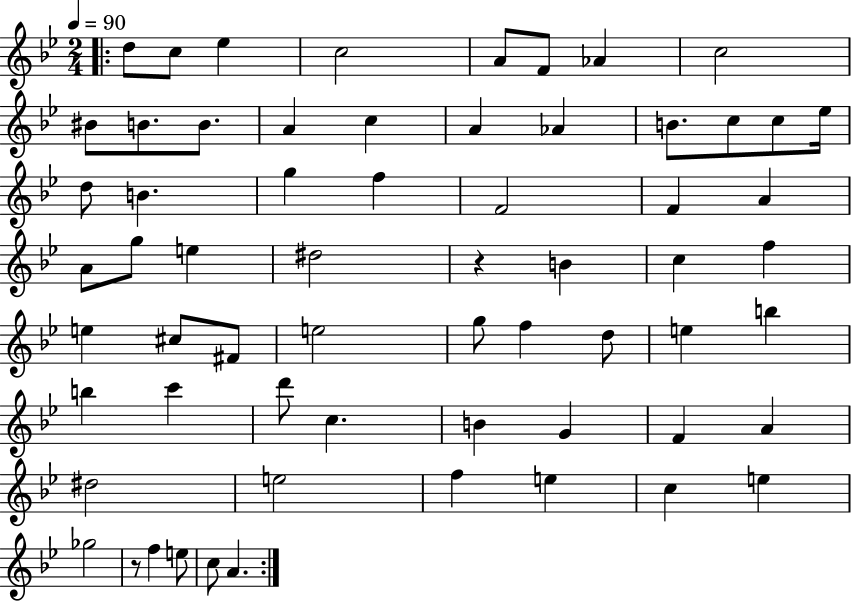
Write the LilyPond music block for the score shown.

{
  \clef treble
  \numericTimeSignature
  \time 2/4
  \key bes \major
  \tempo 4 = 90
  \repeat volta 2 { \bar ".|:" d''8 c''8 ees''4 | c''2 | a'8 f'8 aes'4 | c''2 | \break bis'8 b'8. b'8. | a'4 c''4 | a'4 aes'4 | b'8. c''8 c''8 ees''16 | \break d''8 b'4. | g''4 f''4 | f'2 | f'4 a'4 | \break a'8 g''8 e''4 | dis''2 | r4 b'4 | c''4 f''4 | \break e''4 cis''8 fis'8 | e''2 | g''8 f''4 d''8 | e''4 b''4 | \break b''4 c'''4 | d'''8 c''4. | b'4 g'4 | f'4 a'4 | \break dis''2 | e''2 | f''4 e''4 | c''4 e''4 | \break ges''2 | r8 f''4 e''8 | c''8 a'4. | }
}